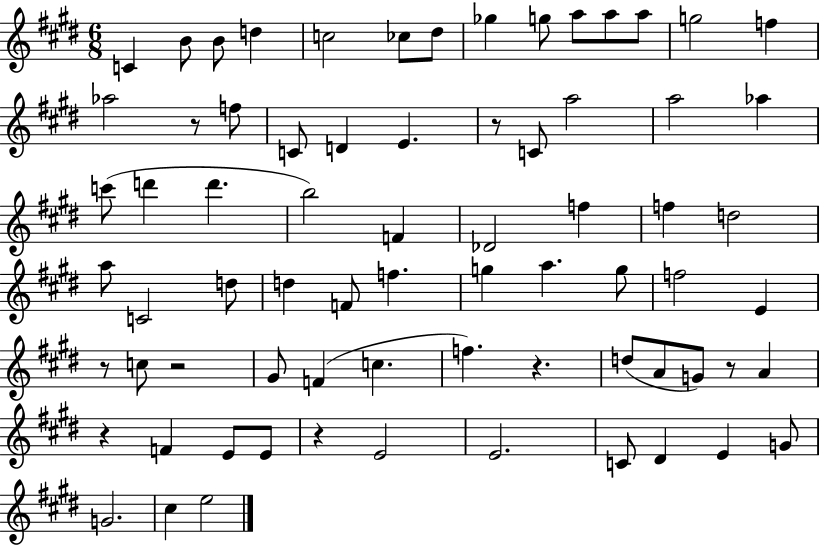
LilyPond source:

{
  \clef treble
  \numericTimeSignature
  \time 6/8
  \key e \major
  c'4 b'8 b'8 d''4 | c''2 ces''8 dis''8 | ges''4 g''8 a''8 a''8 a''8 | g''2 f''4 | \break aes''2 r8 f''8 | c'8 d'4 e'4. | r8 c'8 a''2 | a''2 aes''4 | \break c'''8( d'''4 d'''4. | b''2) f'4 | des'2 f''4 | f''4 d''2 | \break a''8 c'2 d''8 | d''4 f'8 f''4. | g''4 a''4. g''8 | f''2 e'4 | \break r8 c''8 r2 | gis'8 f'4( c''4. | f''4.) r4. | d''8( a'8 g'8) r8 a'4 | \break r4 f'4 e'8 e'8 | r4 e'2 | e'2. | c'8 dis'4 e'4 g'8 | \break g'2. | cis''4 e''2 | \bar "|."
}